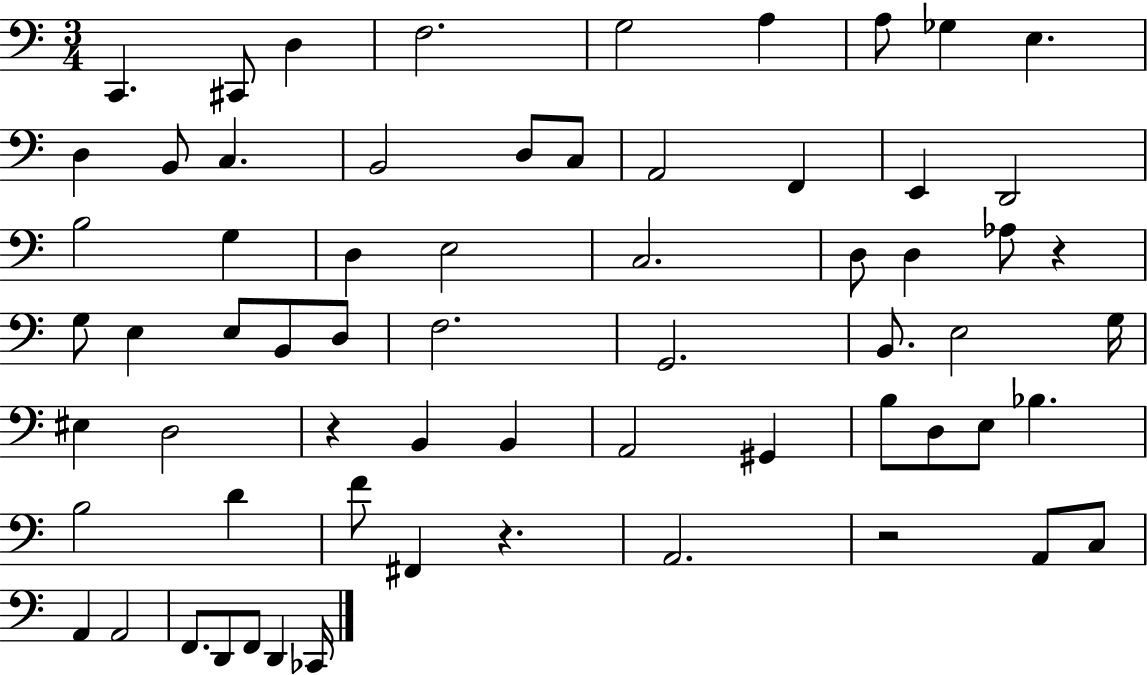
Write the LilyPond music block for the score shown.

{
  \clef bass
  \numericTimeSignature
  \time 3/4
  \key c \major
  c,4. cis,8 d4 | f2. | g2 a4 | a8 ges4 e4. | \break d4 b,8 c4. | b,2 d8 c8 | a,2 f,4 | e,4 d,2 | \break b2 g4 | d4 e2 | c2. | d8 d4 aes8 r4 | \break g8 e4 e8 b,8 d8 | f2. | g,2. | b,8. e2 g16 | \break eis4 d2 | r4 b,4 b,4 | a,2 gis,4 | b8 d8 e8 bes4. | \break b2 d'4 | f'8 fis,4 r4. | a,2. | r2 a,8 c8 | \break a,4 a,2 | f,8. d,8 f,8 d,4 ces,16 | \bar "|."
}